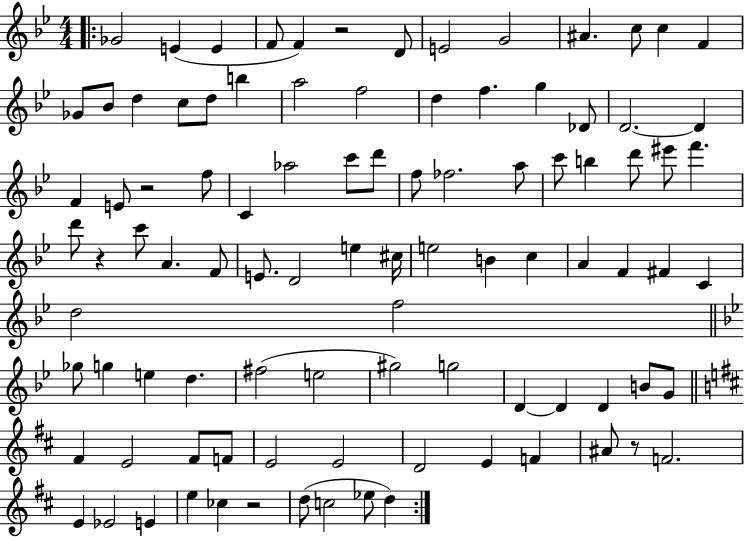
{
  \clef treble
  \numericTimeSignature
  \time 4/4
  \key bes \major
  \repeat volta 2 { \bar ".|:" ges'2 e'4( e'4 | f'8 f'4) r2 d'8 | e'2 g'2 | ais'4. c''8 c''4 f'4 | \break ges'8 bes'8 d''4 c''8 d''8 b''4 | a''2 f''2 | d''4 f''4. g''4 des'8 | d'2.~ d'4 | \break f'4 e'8 r2 f''8 | c'4 aes''2 c'''8 d'''8 | f''8 fes''2. a''8 | c'''8 b''4 d'''8 eis'''8 f'''4. | \break d'''8 r4 c'''8 a'4. f'8 | e'8. d'2 e''4 cis''16 | e''2 b'4 c''4 | a'4 f'4 fis'4 c'4 | \break d''2 f''2 | \bar "||" \break \key bes \major ges''8 g''4 e''4 d''4. | fis''2( e''2 | gis''2) g''2 | d'4~ d'4 d'4 b'8 g'8 | \break \bar "||" \break \key d \major fis'4 e'2 fis'8 f'8 | e'2 e'2 | d'2 e'4 f'4 | ais'8 r8 f'2. | \break e'4 ees'2 e'4 | e''4 ces''4 r2 | d''8( c''2 ees''8 d''4) | }
}